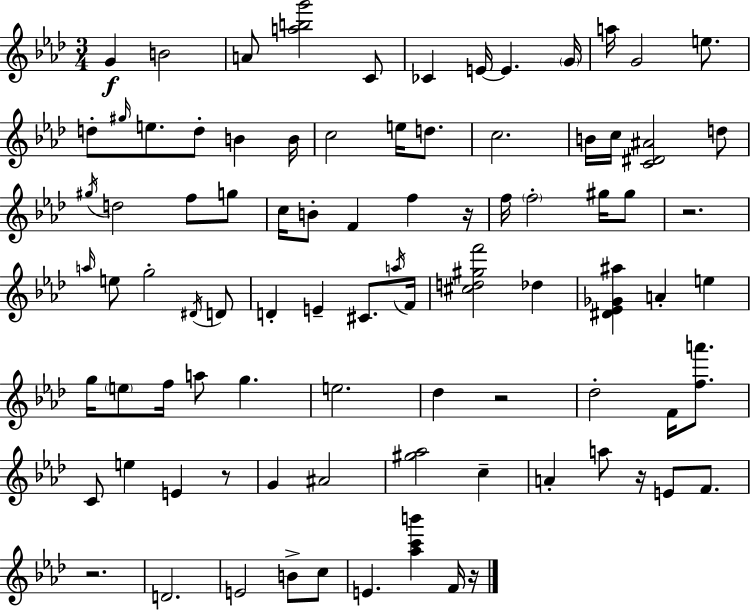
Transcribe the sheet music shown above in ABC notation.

X:1
T:
M:3/4
L:1/8
K:Ab
!f!G2 =B4 | =A [=a=bg']4 C | _C2 =E/2- =E3 G/2 | =a/2 G4 =e3/2 |
.=d {^g/2} =e3/2 .=d =B2 =B/2 | c4 =e/2 =d3/2 | c6 | =B/2 c/2 [C^D^A]4 =d |
{/^g/2} =d4 f =g | c/2 .=B F2 f2 z/2 | f/2 .f4 ^g/2 ^g | z6 |
{=a/2} =e .g4 {/^D/2} =D | .=D2 !tenuto!=E2 ^C3/2 {/=a/2} F/2 | [^c=d^gf']4 _d2 | [^DE_G^a]2 .=A2 =e2 |
g/2 =e f/2 =a g3 | =e6 | d2 z4 | .d4 F/2 [f=a']3/2 |
C =e2 =E2 z | G2 ^A4 | [^ga]4 !tenuto!c2 | .=A2 =a z/2 =E F3/2 |
z6 | =D6 | =E4 !accent!=B c | =E3 [ac'=b']2 F/2 z/2 |]